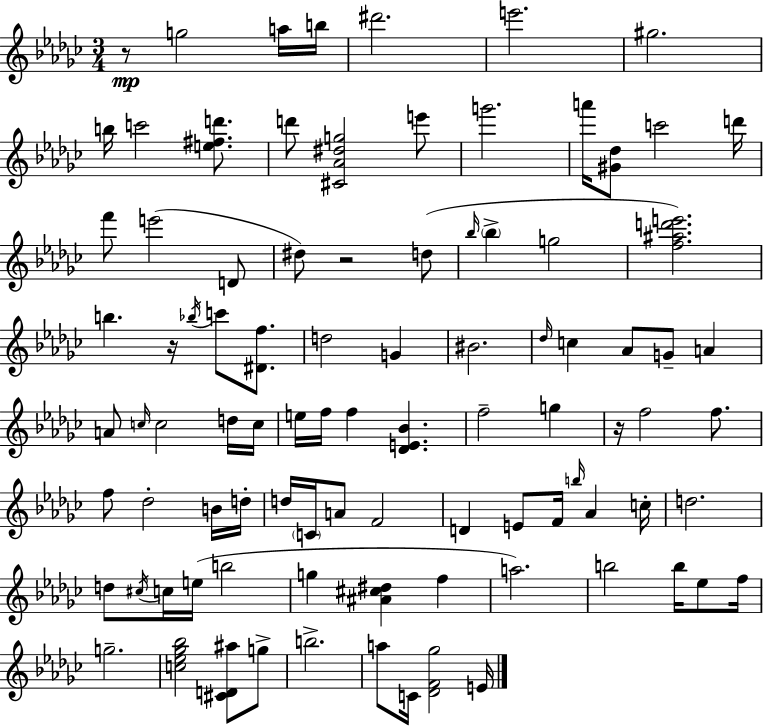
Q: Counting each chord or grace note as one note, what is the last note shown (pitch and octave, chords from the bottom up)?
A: E4